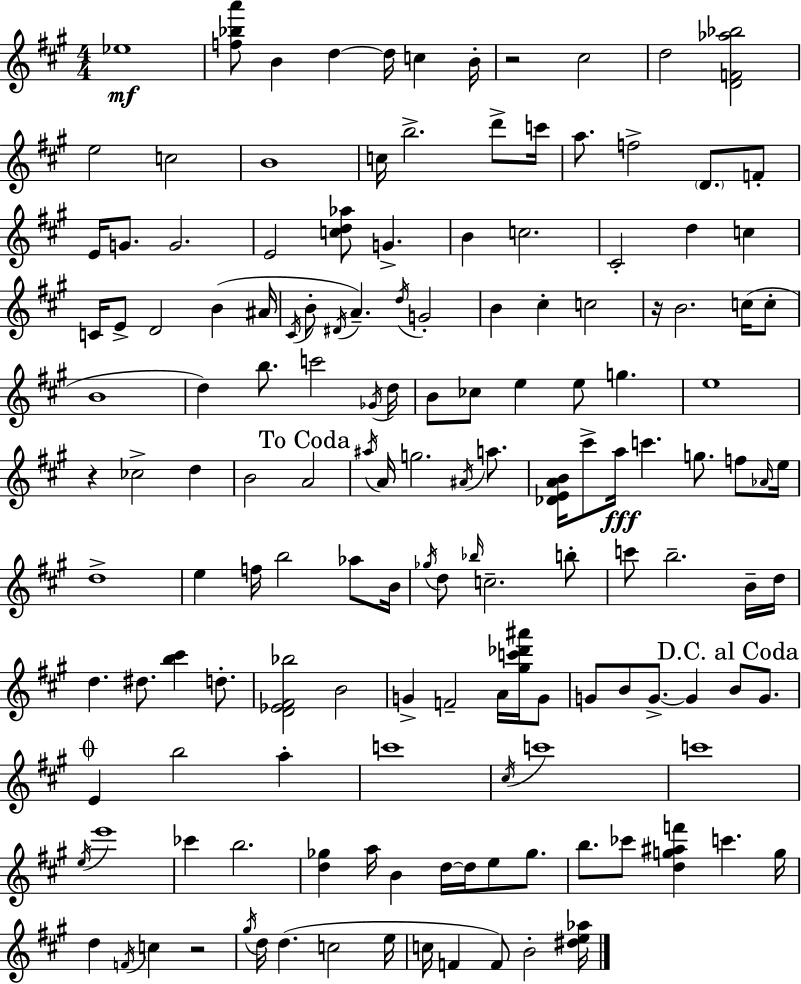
Eb5/w [F5,Bb5,A6]/e B4/q D5/q D5/s C5/q B4/s R/h C#5/h D5/h [D4,F4,Ab5,Bb5]/h E5/h C5/h B4/w C5/s B5/h. D6/e C6/s A5/e. F5/h D4/e. F4/e E4/s G4/e. G4/h. E4/h [C5,D5,Ab5]/e G4/q. B4/q C5/h. C#4/h D5/q C5/q C4/s E4/e D4/h B4/q A#4/s {C#4/s} B4/e {D#4/s} A4/q. {D5/s} G4/h B4/q C#5/q C5/h R/s B4/h. C5/s C5/e B4/w D5/q B5/e. C6/h {Gb4/s} D5/s B4/e Cb5/e E5/q E5/e G5/q. E5/w R/q Cb5/h D5/q B4/h A4/h {A#5/s} A4/s G5/h. {A#4/s} A5/e. [Db4,E4,A4,B4]/s C#6/e A5/s C6/q. G5/e. F5/e {Ab4/s} E5/s D5/w E5/q F5/s B5/h Ab5/e B4/s {Gb5/s} D5/e {Bb5/s} C5/h. B5/e C6/e B5/h. B4/s D5/s D5/q. D#5/e. [B5,C#6]/q D5/e. [D4,Eb4,F#4,Bb5]/h B4/h G4/q F4/h A4/s [G#5,C6,Db6,A#6]/s G4/e G4/e B4/e G4/e. G4/q B4/e G4/e. E4/q B5/h A5/q C6/w {C#5/s} C6/w C6/w {E5/s} E6/w Cb6/q B5/h. [D5,Gb5]/q A5/s B4/q D5/s D5/s E5/e Gb5/e. B5/e. Cb6/e [D5,G5,A#5,F6]/q C6/q. G5/s D5/q {F4/s} C5/q R/h {G#5/s} D5/s D5/q. C5/h E5/s C5/s F4/q F4/e B4/h [D#5,E5,Ab5]/s